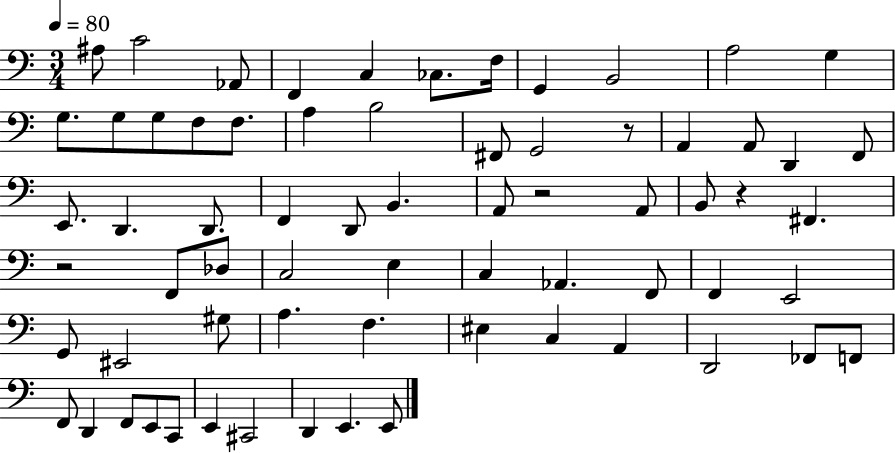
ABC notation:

X:1
T:
M:3/4
L:1/8
Q:1/4=80
K:C clef=bass
^A, C4 _A,, | F,,2 C,2 _C,3/2 F,/2 | G,,2 B,,4 | A,4 G,2 |
G,3/2 G, G, F, F,3/2 | A,2 B,4 | ^F,, G,,4 z | A,,2 A,, D,,2 F,, |
E,,3/2 D,,3 D,,3/2 | F,,2 D,, B,,3 | A,, z4 A,, | B,, z2 ^F,,3 |
z4 F,, _D, | C,4 E,2 | C,2 _A,,3 F,, | F,,2 E,,4 |
G,, ^E,,4 ^G, | A,3 F,3 | ^E,2 C,2 A,,2 | D,,4 _F,, =F,, |
F,, D,,2 F,, E,, C,, | E,,2 ^C,,4 | D,,2 E,,3 E,, |]